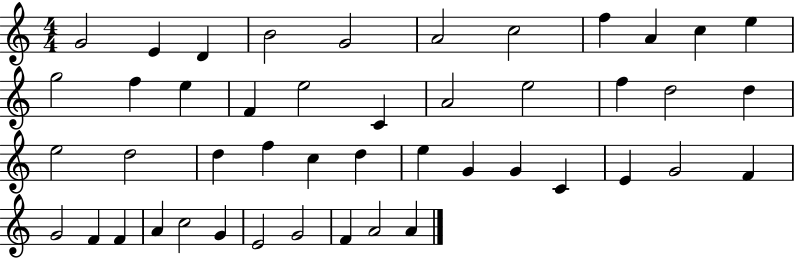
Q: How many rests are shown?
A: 0